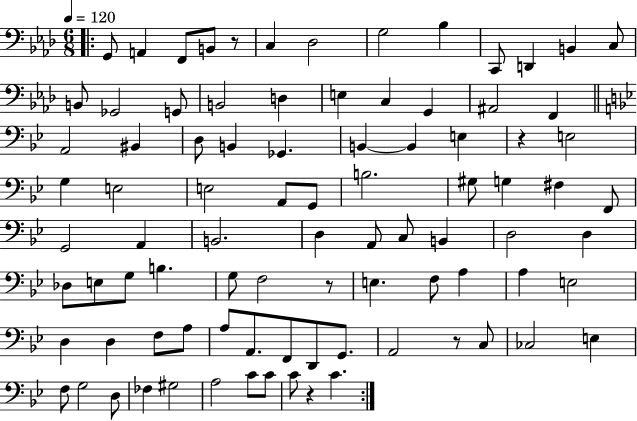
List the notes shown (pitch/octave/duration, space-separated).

G2/e A2/q F2/e B2/e R/e C3/q Db3/h G3/h Bb3/q C2/e D2/q B2/q C3/e B2/e Gb2/h G2/e B2/h D3/q E3/q C3/q G2/q A#2/h F2/q A2/h B#2/q D3/e B2/q Gb2/q. B2/q B2/q E3/q R/q E3/h G3/q E3/h E3/h A2/e G2/e B3/h. G#3/e G3/q F#3/q F2/e G2/h A2/q B2/h. D3/q A2/e C3/e B2/q D3/h D3/q Db3/e E3/e G3/e B3/q. G3/e F3/h R/e E3/q. F3/e A3/q A3/q E3/h D3/q D3/q F3/e A3/e A3/e A2/e. F2/e D2/e G2/e. A2/h R/e C3/e Cb3/h E3/q F3/e G3/h D3/e Fb3/q G#3/h A3/h C4/e C4/e C4/e R/q C4/q.